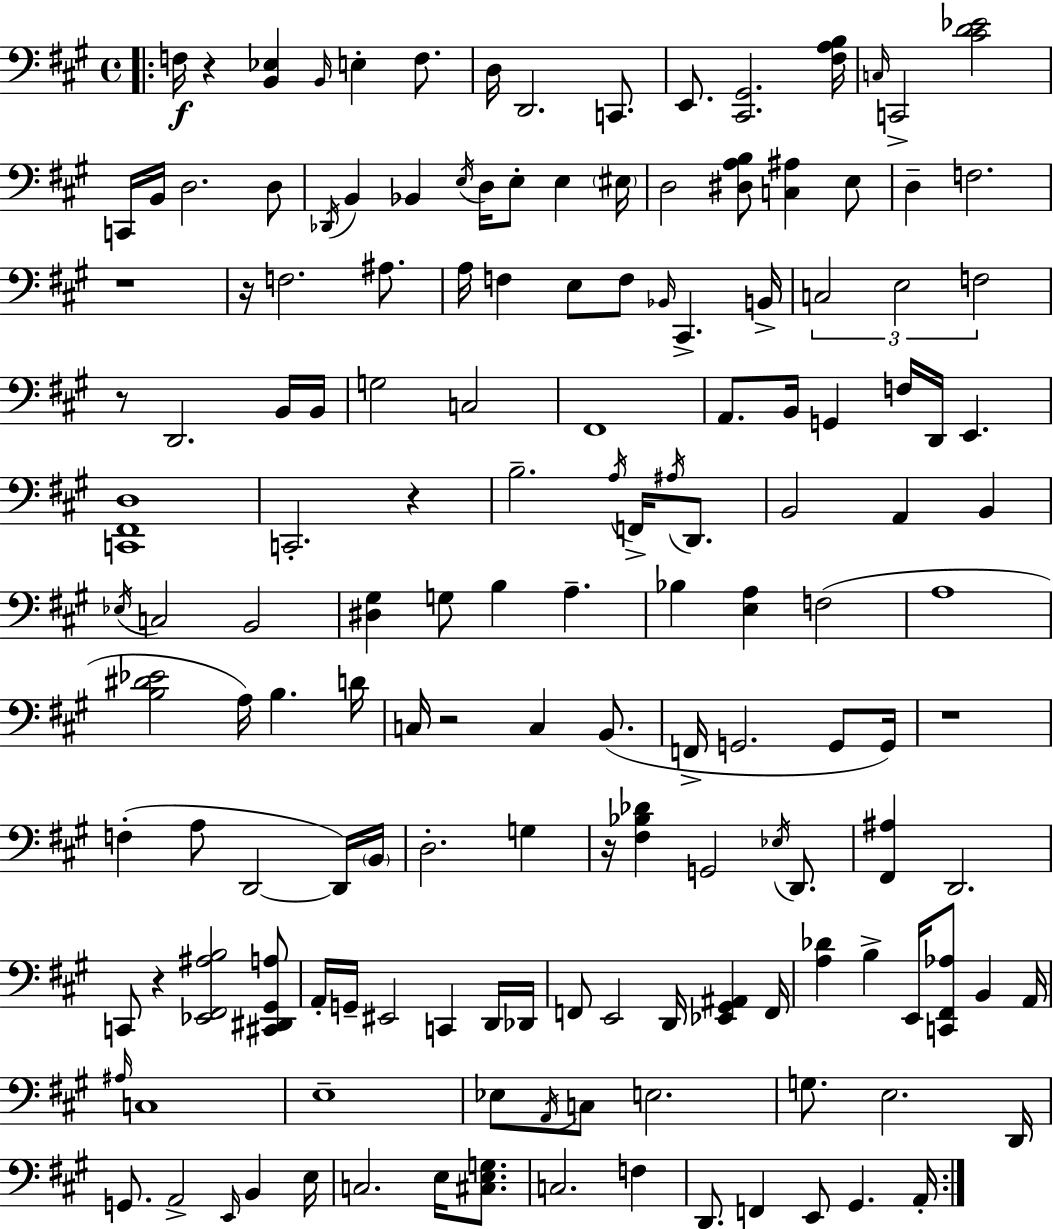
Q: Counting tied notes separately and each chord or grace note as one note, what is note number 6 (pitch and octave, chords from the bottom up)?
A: D3